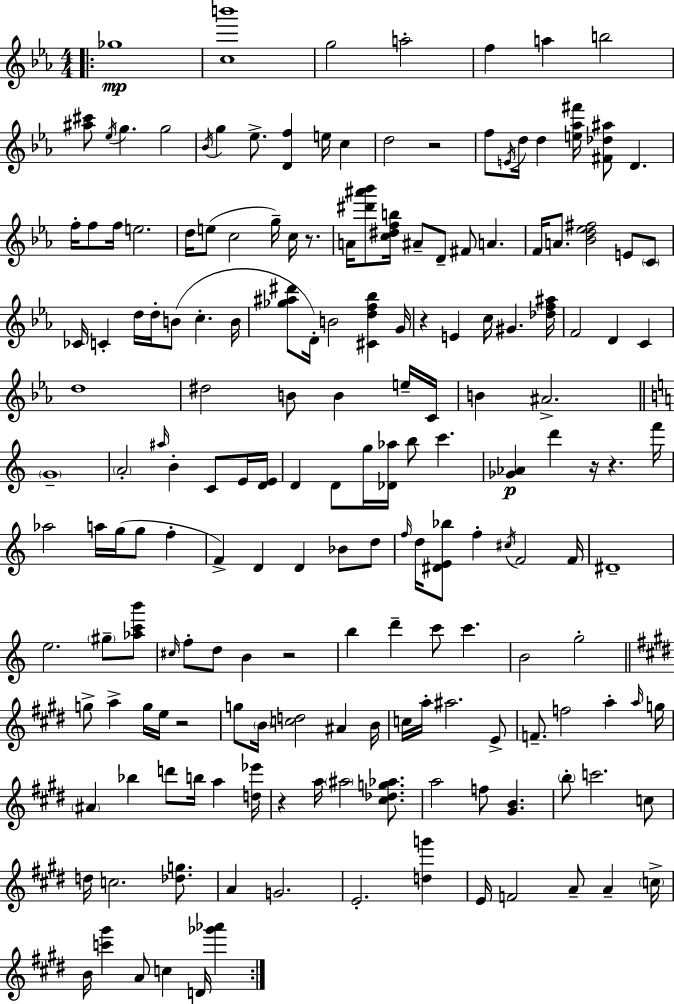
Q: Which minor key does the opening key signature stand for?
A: C minor